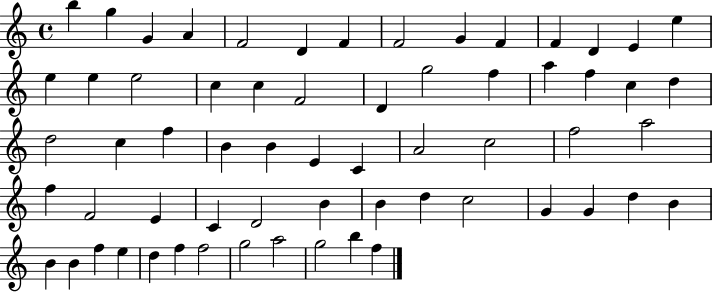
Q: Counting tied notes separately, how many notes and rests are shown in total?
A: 63